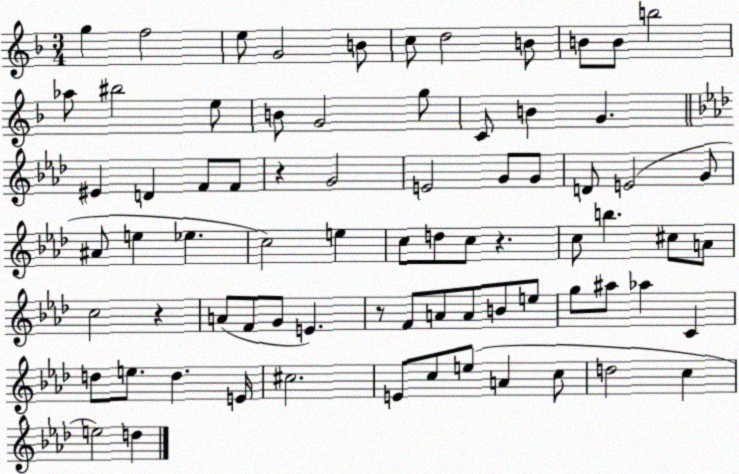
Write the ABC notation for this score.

X:1
T:
M:3/4
L:1/8
K:F
g2 f4 | e G4 =B | c d4 =B | =B =B =b4 |
_a ^b4 e | =B G4 g | C =B2 G3 ||
K:Ab
^E2 =D2 F F | z2 G4 | =E4 G G | =D (=E4 G |
^A =e2 _e3 | c4) =e2 | c =d c z3 | c =b3 ^c =A |
c4 z2 | (=A F G =E3) | z F =A =A =B =e | g ^a _a2 C2 |
=d =e3/2 =d3 =E/2 | ^c6 | =E c (=e =A2 c | =d4 c2 |
=e4) =d2 |]